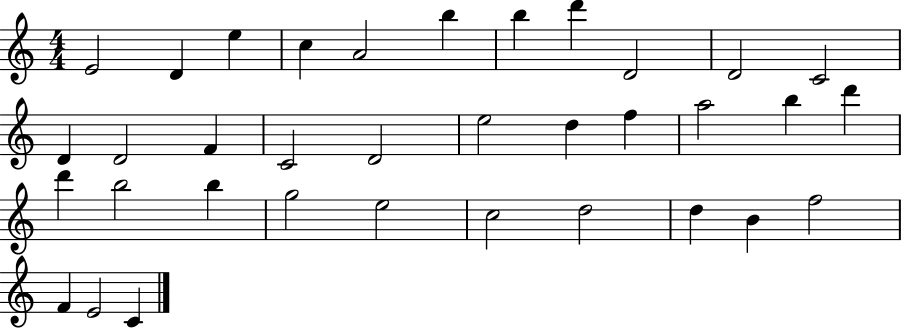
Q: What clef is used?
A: treble